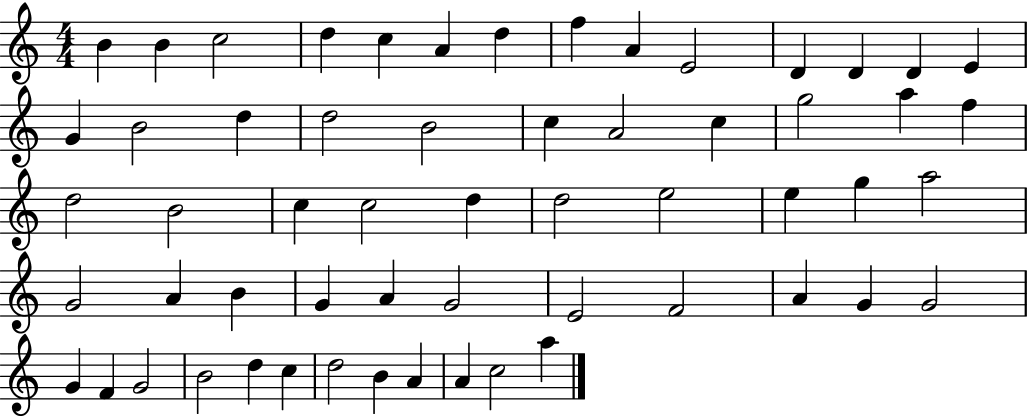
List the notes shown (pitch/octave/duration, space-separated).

B4/q B4/q C5/h D5/q C5/q A4/q D5/q F5/q A4/q E4/h D4/q D4/q D4/q E4/q G4/q B4/h D5/q D5/h B4/h C5/q A4/h C5/q G5/h A5/q F5/q D5/h B4/h C5/q C5/h D5/q D5/h E5/h E5/q G5/q A5/h G4/h A4/q B4/q G4/q A4/q G4/h E4/h F4/h A4/q G4/q G4/h G4/q F4/q G4/h B4/h D5/q C5/q D5/h B4/q A4/q A4/q C5/h A5/q